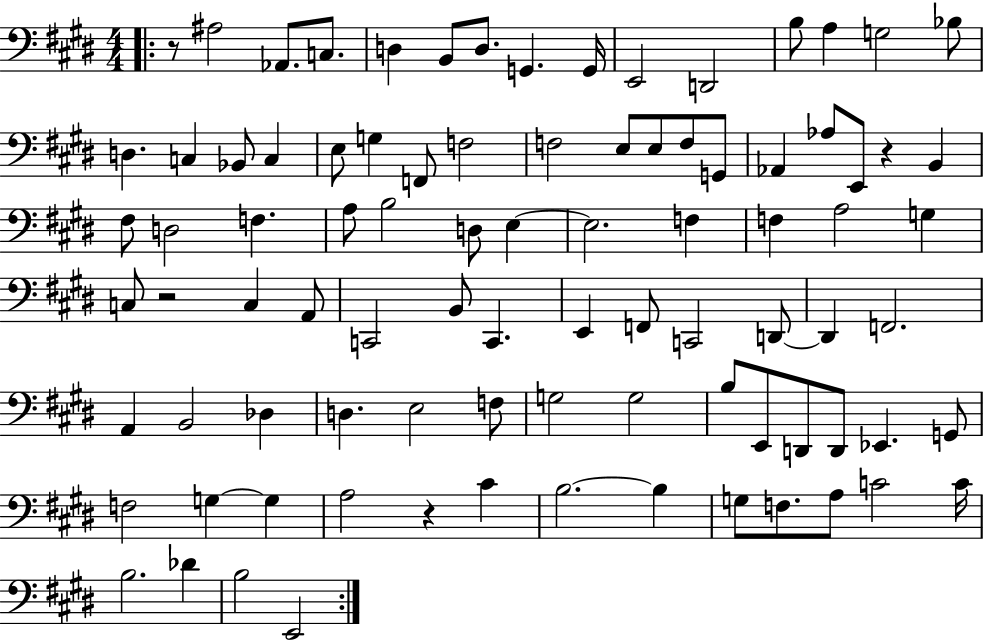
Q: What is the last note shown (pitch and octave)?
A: E2